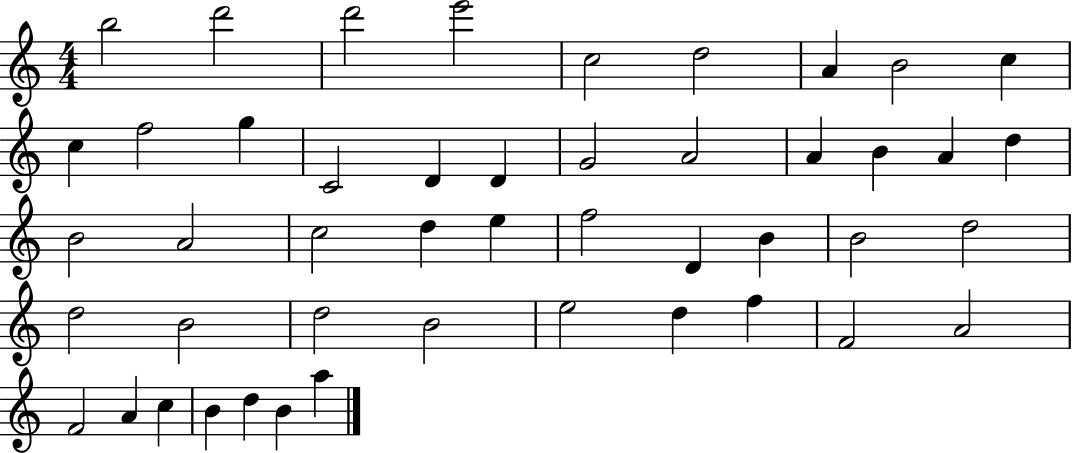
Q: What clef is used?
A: treble